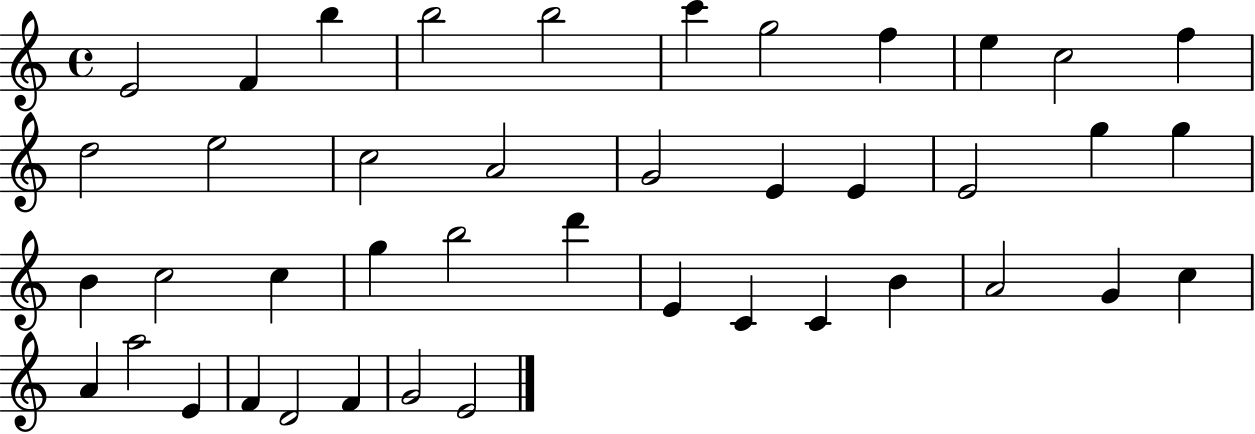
{
  \clef treble
  \time 4/4
  \defaultTimeSignature
  \key c \major
  e'2 f'4 b''4 | b''2 b''2 | c'''4 g''2 f''4 | e''4 c''2 f''4 | \break d''2 e''2 | c''2 a'2 | g'2 e'4 e'4 | e'2 g''4 g''4 | \break b'4 c''2 c''4 | g''4 b''2 d'''4 | e'4 c'4 c'4 b'4 | a'2 g'4 c''4 | \break a'4 a''2 e'4 | f'4 d'2 f'4 | g'2 e'2 | \bar "|."
}